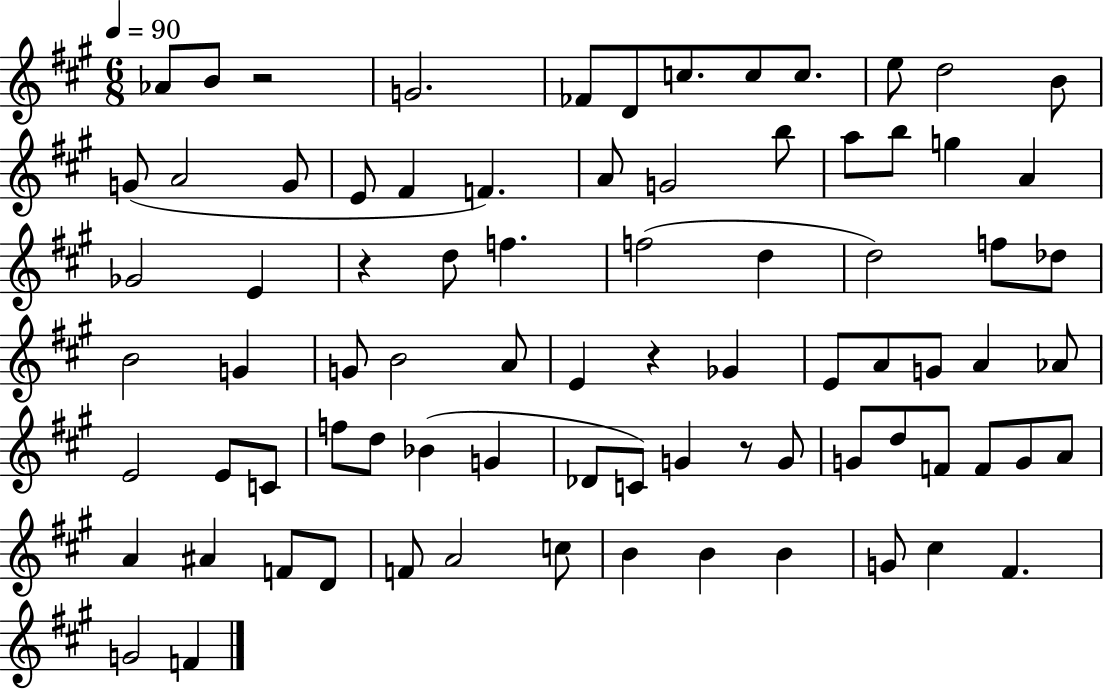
Ab4/e B4/e R/h G4/h. Fb4/e D4/e C5/e. C5/e C5/e. E5/e D5/h B4/e G4/e A4/h G4/e E4/e F#4/q F4/q. A4/e G4/h B5/e A5/e B5/e G5/q A4/q Gb4/h E4/q R/q D5/e F5/q. F5/h D5/q D5/h F5/e Db5/e B4/h G4/q G4/e B4/h A4/e E4/q R/q Gb4/q E4/e A4/e G4/e A4/q Ab4/e E4/h E4/e C4/e F5/e D5/e Bb4/q G4/q Db4/e C4/e G4/q R/e G4/e G4/e D5/e F4/e F4/e G4/e A4/e A4/q A#4/q F4/e D4/e F4/e A4/h C5/e B4/q B4/q B4/q G4/e C#5/q F#4/q. G4/h F4/q